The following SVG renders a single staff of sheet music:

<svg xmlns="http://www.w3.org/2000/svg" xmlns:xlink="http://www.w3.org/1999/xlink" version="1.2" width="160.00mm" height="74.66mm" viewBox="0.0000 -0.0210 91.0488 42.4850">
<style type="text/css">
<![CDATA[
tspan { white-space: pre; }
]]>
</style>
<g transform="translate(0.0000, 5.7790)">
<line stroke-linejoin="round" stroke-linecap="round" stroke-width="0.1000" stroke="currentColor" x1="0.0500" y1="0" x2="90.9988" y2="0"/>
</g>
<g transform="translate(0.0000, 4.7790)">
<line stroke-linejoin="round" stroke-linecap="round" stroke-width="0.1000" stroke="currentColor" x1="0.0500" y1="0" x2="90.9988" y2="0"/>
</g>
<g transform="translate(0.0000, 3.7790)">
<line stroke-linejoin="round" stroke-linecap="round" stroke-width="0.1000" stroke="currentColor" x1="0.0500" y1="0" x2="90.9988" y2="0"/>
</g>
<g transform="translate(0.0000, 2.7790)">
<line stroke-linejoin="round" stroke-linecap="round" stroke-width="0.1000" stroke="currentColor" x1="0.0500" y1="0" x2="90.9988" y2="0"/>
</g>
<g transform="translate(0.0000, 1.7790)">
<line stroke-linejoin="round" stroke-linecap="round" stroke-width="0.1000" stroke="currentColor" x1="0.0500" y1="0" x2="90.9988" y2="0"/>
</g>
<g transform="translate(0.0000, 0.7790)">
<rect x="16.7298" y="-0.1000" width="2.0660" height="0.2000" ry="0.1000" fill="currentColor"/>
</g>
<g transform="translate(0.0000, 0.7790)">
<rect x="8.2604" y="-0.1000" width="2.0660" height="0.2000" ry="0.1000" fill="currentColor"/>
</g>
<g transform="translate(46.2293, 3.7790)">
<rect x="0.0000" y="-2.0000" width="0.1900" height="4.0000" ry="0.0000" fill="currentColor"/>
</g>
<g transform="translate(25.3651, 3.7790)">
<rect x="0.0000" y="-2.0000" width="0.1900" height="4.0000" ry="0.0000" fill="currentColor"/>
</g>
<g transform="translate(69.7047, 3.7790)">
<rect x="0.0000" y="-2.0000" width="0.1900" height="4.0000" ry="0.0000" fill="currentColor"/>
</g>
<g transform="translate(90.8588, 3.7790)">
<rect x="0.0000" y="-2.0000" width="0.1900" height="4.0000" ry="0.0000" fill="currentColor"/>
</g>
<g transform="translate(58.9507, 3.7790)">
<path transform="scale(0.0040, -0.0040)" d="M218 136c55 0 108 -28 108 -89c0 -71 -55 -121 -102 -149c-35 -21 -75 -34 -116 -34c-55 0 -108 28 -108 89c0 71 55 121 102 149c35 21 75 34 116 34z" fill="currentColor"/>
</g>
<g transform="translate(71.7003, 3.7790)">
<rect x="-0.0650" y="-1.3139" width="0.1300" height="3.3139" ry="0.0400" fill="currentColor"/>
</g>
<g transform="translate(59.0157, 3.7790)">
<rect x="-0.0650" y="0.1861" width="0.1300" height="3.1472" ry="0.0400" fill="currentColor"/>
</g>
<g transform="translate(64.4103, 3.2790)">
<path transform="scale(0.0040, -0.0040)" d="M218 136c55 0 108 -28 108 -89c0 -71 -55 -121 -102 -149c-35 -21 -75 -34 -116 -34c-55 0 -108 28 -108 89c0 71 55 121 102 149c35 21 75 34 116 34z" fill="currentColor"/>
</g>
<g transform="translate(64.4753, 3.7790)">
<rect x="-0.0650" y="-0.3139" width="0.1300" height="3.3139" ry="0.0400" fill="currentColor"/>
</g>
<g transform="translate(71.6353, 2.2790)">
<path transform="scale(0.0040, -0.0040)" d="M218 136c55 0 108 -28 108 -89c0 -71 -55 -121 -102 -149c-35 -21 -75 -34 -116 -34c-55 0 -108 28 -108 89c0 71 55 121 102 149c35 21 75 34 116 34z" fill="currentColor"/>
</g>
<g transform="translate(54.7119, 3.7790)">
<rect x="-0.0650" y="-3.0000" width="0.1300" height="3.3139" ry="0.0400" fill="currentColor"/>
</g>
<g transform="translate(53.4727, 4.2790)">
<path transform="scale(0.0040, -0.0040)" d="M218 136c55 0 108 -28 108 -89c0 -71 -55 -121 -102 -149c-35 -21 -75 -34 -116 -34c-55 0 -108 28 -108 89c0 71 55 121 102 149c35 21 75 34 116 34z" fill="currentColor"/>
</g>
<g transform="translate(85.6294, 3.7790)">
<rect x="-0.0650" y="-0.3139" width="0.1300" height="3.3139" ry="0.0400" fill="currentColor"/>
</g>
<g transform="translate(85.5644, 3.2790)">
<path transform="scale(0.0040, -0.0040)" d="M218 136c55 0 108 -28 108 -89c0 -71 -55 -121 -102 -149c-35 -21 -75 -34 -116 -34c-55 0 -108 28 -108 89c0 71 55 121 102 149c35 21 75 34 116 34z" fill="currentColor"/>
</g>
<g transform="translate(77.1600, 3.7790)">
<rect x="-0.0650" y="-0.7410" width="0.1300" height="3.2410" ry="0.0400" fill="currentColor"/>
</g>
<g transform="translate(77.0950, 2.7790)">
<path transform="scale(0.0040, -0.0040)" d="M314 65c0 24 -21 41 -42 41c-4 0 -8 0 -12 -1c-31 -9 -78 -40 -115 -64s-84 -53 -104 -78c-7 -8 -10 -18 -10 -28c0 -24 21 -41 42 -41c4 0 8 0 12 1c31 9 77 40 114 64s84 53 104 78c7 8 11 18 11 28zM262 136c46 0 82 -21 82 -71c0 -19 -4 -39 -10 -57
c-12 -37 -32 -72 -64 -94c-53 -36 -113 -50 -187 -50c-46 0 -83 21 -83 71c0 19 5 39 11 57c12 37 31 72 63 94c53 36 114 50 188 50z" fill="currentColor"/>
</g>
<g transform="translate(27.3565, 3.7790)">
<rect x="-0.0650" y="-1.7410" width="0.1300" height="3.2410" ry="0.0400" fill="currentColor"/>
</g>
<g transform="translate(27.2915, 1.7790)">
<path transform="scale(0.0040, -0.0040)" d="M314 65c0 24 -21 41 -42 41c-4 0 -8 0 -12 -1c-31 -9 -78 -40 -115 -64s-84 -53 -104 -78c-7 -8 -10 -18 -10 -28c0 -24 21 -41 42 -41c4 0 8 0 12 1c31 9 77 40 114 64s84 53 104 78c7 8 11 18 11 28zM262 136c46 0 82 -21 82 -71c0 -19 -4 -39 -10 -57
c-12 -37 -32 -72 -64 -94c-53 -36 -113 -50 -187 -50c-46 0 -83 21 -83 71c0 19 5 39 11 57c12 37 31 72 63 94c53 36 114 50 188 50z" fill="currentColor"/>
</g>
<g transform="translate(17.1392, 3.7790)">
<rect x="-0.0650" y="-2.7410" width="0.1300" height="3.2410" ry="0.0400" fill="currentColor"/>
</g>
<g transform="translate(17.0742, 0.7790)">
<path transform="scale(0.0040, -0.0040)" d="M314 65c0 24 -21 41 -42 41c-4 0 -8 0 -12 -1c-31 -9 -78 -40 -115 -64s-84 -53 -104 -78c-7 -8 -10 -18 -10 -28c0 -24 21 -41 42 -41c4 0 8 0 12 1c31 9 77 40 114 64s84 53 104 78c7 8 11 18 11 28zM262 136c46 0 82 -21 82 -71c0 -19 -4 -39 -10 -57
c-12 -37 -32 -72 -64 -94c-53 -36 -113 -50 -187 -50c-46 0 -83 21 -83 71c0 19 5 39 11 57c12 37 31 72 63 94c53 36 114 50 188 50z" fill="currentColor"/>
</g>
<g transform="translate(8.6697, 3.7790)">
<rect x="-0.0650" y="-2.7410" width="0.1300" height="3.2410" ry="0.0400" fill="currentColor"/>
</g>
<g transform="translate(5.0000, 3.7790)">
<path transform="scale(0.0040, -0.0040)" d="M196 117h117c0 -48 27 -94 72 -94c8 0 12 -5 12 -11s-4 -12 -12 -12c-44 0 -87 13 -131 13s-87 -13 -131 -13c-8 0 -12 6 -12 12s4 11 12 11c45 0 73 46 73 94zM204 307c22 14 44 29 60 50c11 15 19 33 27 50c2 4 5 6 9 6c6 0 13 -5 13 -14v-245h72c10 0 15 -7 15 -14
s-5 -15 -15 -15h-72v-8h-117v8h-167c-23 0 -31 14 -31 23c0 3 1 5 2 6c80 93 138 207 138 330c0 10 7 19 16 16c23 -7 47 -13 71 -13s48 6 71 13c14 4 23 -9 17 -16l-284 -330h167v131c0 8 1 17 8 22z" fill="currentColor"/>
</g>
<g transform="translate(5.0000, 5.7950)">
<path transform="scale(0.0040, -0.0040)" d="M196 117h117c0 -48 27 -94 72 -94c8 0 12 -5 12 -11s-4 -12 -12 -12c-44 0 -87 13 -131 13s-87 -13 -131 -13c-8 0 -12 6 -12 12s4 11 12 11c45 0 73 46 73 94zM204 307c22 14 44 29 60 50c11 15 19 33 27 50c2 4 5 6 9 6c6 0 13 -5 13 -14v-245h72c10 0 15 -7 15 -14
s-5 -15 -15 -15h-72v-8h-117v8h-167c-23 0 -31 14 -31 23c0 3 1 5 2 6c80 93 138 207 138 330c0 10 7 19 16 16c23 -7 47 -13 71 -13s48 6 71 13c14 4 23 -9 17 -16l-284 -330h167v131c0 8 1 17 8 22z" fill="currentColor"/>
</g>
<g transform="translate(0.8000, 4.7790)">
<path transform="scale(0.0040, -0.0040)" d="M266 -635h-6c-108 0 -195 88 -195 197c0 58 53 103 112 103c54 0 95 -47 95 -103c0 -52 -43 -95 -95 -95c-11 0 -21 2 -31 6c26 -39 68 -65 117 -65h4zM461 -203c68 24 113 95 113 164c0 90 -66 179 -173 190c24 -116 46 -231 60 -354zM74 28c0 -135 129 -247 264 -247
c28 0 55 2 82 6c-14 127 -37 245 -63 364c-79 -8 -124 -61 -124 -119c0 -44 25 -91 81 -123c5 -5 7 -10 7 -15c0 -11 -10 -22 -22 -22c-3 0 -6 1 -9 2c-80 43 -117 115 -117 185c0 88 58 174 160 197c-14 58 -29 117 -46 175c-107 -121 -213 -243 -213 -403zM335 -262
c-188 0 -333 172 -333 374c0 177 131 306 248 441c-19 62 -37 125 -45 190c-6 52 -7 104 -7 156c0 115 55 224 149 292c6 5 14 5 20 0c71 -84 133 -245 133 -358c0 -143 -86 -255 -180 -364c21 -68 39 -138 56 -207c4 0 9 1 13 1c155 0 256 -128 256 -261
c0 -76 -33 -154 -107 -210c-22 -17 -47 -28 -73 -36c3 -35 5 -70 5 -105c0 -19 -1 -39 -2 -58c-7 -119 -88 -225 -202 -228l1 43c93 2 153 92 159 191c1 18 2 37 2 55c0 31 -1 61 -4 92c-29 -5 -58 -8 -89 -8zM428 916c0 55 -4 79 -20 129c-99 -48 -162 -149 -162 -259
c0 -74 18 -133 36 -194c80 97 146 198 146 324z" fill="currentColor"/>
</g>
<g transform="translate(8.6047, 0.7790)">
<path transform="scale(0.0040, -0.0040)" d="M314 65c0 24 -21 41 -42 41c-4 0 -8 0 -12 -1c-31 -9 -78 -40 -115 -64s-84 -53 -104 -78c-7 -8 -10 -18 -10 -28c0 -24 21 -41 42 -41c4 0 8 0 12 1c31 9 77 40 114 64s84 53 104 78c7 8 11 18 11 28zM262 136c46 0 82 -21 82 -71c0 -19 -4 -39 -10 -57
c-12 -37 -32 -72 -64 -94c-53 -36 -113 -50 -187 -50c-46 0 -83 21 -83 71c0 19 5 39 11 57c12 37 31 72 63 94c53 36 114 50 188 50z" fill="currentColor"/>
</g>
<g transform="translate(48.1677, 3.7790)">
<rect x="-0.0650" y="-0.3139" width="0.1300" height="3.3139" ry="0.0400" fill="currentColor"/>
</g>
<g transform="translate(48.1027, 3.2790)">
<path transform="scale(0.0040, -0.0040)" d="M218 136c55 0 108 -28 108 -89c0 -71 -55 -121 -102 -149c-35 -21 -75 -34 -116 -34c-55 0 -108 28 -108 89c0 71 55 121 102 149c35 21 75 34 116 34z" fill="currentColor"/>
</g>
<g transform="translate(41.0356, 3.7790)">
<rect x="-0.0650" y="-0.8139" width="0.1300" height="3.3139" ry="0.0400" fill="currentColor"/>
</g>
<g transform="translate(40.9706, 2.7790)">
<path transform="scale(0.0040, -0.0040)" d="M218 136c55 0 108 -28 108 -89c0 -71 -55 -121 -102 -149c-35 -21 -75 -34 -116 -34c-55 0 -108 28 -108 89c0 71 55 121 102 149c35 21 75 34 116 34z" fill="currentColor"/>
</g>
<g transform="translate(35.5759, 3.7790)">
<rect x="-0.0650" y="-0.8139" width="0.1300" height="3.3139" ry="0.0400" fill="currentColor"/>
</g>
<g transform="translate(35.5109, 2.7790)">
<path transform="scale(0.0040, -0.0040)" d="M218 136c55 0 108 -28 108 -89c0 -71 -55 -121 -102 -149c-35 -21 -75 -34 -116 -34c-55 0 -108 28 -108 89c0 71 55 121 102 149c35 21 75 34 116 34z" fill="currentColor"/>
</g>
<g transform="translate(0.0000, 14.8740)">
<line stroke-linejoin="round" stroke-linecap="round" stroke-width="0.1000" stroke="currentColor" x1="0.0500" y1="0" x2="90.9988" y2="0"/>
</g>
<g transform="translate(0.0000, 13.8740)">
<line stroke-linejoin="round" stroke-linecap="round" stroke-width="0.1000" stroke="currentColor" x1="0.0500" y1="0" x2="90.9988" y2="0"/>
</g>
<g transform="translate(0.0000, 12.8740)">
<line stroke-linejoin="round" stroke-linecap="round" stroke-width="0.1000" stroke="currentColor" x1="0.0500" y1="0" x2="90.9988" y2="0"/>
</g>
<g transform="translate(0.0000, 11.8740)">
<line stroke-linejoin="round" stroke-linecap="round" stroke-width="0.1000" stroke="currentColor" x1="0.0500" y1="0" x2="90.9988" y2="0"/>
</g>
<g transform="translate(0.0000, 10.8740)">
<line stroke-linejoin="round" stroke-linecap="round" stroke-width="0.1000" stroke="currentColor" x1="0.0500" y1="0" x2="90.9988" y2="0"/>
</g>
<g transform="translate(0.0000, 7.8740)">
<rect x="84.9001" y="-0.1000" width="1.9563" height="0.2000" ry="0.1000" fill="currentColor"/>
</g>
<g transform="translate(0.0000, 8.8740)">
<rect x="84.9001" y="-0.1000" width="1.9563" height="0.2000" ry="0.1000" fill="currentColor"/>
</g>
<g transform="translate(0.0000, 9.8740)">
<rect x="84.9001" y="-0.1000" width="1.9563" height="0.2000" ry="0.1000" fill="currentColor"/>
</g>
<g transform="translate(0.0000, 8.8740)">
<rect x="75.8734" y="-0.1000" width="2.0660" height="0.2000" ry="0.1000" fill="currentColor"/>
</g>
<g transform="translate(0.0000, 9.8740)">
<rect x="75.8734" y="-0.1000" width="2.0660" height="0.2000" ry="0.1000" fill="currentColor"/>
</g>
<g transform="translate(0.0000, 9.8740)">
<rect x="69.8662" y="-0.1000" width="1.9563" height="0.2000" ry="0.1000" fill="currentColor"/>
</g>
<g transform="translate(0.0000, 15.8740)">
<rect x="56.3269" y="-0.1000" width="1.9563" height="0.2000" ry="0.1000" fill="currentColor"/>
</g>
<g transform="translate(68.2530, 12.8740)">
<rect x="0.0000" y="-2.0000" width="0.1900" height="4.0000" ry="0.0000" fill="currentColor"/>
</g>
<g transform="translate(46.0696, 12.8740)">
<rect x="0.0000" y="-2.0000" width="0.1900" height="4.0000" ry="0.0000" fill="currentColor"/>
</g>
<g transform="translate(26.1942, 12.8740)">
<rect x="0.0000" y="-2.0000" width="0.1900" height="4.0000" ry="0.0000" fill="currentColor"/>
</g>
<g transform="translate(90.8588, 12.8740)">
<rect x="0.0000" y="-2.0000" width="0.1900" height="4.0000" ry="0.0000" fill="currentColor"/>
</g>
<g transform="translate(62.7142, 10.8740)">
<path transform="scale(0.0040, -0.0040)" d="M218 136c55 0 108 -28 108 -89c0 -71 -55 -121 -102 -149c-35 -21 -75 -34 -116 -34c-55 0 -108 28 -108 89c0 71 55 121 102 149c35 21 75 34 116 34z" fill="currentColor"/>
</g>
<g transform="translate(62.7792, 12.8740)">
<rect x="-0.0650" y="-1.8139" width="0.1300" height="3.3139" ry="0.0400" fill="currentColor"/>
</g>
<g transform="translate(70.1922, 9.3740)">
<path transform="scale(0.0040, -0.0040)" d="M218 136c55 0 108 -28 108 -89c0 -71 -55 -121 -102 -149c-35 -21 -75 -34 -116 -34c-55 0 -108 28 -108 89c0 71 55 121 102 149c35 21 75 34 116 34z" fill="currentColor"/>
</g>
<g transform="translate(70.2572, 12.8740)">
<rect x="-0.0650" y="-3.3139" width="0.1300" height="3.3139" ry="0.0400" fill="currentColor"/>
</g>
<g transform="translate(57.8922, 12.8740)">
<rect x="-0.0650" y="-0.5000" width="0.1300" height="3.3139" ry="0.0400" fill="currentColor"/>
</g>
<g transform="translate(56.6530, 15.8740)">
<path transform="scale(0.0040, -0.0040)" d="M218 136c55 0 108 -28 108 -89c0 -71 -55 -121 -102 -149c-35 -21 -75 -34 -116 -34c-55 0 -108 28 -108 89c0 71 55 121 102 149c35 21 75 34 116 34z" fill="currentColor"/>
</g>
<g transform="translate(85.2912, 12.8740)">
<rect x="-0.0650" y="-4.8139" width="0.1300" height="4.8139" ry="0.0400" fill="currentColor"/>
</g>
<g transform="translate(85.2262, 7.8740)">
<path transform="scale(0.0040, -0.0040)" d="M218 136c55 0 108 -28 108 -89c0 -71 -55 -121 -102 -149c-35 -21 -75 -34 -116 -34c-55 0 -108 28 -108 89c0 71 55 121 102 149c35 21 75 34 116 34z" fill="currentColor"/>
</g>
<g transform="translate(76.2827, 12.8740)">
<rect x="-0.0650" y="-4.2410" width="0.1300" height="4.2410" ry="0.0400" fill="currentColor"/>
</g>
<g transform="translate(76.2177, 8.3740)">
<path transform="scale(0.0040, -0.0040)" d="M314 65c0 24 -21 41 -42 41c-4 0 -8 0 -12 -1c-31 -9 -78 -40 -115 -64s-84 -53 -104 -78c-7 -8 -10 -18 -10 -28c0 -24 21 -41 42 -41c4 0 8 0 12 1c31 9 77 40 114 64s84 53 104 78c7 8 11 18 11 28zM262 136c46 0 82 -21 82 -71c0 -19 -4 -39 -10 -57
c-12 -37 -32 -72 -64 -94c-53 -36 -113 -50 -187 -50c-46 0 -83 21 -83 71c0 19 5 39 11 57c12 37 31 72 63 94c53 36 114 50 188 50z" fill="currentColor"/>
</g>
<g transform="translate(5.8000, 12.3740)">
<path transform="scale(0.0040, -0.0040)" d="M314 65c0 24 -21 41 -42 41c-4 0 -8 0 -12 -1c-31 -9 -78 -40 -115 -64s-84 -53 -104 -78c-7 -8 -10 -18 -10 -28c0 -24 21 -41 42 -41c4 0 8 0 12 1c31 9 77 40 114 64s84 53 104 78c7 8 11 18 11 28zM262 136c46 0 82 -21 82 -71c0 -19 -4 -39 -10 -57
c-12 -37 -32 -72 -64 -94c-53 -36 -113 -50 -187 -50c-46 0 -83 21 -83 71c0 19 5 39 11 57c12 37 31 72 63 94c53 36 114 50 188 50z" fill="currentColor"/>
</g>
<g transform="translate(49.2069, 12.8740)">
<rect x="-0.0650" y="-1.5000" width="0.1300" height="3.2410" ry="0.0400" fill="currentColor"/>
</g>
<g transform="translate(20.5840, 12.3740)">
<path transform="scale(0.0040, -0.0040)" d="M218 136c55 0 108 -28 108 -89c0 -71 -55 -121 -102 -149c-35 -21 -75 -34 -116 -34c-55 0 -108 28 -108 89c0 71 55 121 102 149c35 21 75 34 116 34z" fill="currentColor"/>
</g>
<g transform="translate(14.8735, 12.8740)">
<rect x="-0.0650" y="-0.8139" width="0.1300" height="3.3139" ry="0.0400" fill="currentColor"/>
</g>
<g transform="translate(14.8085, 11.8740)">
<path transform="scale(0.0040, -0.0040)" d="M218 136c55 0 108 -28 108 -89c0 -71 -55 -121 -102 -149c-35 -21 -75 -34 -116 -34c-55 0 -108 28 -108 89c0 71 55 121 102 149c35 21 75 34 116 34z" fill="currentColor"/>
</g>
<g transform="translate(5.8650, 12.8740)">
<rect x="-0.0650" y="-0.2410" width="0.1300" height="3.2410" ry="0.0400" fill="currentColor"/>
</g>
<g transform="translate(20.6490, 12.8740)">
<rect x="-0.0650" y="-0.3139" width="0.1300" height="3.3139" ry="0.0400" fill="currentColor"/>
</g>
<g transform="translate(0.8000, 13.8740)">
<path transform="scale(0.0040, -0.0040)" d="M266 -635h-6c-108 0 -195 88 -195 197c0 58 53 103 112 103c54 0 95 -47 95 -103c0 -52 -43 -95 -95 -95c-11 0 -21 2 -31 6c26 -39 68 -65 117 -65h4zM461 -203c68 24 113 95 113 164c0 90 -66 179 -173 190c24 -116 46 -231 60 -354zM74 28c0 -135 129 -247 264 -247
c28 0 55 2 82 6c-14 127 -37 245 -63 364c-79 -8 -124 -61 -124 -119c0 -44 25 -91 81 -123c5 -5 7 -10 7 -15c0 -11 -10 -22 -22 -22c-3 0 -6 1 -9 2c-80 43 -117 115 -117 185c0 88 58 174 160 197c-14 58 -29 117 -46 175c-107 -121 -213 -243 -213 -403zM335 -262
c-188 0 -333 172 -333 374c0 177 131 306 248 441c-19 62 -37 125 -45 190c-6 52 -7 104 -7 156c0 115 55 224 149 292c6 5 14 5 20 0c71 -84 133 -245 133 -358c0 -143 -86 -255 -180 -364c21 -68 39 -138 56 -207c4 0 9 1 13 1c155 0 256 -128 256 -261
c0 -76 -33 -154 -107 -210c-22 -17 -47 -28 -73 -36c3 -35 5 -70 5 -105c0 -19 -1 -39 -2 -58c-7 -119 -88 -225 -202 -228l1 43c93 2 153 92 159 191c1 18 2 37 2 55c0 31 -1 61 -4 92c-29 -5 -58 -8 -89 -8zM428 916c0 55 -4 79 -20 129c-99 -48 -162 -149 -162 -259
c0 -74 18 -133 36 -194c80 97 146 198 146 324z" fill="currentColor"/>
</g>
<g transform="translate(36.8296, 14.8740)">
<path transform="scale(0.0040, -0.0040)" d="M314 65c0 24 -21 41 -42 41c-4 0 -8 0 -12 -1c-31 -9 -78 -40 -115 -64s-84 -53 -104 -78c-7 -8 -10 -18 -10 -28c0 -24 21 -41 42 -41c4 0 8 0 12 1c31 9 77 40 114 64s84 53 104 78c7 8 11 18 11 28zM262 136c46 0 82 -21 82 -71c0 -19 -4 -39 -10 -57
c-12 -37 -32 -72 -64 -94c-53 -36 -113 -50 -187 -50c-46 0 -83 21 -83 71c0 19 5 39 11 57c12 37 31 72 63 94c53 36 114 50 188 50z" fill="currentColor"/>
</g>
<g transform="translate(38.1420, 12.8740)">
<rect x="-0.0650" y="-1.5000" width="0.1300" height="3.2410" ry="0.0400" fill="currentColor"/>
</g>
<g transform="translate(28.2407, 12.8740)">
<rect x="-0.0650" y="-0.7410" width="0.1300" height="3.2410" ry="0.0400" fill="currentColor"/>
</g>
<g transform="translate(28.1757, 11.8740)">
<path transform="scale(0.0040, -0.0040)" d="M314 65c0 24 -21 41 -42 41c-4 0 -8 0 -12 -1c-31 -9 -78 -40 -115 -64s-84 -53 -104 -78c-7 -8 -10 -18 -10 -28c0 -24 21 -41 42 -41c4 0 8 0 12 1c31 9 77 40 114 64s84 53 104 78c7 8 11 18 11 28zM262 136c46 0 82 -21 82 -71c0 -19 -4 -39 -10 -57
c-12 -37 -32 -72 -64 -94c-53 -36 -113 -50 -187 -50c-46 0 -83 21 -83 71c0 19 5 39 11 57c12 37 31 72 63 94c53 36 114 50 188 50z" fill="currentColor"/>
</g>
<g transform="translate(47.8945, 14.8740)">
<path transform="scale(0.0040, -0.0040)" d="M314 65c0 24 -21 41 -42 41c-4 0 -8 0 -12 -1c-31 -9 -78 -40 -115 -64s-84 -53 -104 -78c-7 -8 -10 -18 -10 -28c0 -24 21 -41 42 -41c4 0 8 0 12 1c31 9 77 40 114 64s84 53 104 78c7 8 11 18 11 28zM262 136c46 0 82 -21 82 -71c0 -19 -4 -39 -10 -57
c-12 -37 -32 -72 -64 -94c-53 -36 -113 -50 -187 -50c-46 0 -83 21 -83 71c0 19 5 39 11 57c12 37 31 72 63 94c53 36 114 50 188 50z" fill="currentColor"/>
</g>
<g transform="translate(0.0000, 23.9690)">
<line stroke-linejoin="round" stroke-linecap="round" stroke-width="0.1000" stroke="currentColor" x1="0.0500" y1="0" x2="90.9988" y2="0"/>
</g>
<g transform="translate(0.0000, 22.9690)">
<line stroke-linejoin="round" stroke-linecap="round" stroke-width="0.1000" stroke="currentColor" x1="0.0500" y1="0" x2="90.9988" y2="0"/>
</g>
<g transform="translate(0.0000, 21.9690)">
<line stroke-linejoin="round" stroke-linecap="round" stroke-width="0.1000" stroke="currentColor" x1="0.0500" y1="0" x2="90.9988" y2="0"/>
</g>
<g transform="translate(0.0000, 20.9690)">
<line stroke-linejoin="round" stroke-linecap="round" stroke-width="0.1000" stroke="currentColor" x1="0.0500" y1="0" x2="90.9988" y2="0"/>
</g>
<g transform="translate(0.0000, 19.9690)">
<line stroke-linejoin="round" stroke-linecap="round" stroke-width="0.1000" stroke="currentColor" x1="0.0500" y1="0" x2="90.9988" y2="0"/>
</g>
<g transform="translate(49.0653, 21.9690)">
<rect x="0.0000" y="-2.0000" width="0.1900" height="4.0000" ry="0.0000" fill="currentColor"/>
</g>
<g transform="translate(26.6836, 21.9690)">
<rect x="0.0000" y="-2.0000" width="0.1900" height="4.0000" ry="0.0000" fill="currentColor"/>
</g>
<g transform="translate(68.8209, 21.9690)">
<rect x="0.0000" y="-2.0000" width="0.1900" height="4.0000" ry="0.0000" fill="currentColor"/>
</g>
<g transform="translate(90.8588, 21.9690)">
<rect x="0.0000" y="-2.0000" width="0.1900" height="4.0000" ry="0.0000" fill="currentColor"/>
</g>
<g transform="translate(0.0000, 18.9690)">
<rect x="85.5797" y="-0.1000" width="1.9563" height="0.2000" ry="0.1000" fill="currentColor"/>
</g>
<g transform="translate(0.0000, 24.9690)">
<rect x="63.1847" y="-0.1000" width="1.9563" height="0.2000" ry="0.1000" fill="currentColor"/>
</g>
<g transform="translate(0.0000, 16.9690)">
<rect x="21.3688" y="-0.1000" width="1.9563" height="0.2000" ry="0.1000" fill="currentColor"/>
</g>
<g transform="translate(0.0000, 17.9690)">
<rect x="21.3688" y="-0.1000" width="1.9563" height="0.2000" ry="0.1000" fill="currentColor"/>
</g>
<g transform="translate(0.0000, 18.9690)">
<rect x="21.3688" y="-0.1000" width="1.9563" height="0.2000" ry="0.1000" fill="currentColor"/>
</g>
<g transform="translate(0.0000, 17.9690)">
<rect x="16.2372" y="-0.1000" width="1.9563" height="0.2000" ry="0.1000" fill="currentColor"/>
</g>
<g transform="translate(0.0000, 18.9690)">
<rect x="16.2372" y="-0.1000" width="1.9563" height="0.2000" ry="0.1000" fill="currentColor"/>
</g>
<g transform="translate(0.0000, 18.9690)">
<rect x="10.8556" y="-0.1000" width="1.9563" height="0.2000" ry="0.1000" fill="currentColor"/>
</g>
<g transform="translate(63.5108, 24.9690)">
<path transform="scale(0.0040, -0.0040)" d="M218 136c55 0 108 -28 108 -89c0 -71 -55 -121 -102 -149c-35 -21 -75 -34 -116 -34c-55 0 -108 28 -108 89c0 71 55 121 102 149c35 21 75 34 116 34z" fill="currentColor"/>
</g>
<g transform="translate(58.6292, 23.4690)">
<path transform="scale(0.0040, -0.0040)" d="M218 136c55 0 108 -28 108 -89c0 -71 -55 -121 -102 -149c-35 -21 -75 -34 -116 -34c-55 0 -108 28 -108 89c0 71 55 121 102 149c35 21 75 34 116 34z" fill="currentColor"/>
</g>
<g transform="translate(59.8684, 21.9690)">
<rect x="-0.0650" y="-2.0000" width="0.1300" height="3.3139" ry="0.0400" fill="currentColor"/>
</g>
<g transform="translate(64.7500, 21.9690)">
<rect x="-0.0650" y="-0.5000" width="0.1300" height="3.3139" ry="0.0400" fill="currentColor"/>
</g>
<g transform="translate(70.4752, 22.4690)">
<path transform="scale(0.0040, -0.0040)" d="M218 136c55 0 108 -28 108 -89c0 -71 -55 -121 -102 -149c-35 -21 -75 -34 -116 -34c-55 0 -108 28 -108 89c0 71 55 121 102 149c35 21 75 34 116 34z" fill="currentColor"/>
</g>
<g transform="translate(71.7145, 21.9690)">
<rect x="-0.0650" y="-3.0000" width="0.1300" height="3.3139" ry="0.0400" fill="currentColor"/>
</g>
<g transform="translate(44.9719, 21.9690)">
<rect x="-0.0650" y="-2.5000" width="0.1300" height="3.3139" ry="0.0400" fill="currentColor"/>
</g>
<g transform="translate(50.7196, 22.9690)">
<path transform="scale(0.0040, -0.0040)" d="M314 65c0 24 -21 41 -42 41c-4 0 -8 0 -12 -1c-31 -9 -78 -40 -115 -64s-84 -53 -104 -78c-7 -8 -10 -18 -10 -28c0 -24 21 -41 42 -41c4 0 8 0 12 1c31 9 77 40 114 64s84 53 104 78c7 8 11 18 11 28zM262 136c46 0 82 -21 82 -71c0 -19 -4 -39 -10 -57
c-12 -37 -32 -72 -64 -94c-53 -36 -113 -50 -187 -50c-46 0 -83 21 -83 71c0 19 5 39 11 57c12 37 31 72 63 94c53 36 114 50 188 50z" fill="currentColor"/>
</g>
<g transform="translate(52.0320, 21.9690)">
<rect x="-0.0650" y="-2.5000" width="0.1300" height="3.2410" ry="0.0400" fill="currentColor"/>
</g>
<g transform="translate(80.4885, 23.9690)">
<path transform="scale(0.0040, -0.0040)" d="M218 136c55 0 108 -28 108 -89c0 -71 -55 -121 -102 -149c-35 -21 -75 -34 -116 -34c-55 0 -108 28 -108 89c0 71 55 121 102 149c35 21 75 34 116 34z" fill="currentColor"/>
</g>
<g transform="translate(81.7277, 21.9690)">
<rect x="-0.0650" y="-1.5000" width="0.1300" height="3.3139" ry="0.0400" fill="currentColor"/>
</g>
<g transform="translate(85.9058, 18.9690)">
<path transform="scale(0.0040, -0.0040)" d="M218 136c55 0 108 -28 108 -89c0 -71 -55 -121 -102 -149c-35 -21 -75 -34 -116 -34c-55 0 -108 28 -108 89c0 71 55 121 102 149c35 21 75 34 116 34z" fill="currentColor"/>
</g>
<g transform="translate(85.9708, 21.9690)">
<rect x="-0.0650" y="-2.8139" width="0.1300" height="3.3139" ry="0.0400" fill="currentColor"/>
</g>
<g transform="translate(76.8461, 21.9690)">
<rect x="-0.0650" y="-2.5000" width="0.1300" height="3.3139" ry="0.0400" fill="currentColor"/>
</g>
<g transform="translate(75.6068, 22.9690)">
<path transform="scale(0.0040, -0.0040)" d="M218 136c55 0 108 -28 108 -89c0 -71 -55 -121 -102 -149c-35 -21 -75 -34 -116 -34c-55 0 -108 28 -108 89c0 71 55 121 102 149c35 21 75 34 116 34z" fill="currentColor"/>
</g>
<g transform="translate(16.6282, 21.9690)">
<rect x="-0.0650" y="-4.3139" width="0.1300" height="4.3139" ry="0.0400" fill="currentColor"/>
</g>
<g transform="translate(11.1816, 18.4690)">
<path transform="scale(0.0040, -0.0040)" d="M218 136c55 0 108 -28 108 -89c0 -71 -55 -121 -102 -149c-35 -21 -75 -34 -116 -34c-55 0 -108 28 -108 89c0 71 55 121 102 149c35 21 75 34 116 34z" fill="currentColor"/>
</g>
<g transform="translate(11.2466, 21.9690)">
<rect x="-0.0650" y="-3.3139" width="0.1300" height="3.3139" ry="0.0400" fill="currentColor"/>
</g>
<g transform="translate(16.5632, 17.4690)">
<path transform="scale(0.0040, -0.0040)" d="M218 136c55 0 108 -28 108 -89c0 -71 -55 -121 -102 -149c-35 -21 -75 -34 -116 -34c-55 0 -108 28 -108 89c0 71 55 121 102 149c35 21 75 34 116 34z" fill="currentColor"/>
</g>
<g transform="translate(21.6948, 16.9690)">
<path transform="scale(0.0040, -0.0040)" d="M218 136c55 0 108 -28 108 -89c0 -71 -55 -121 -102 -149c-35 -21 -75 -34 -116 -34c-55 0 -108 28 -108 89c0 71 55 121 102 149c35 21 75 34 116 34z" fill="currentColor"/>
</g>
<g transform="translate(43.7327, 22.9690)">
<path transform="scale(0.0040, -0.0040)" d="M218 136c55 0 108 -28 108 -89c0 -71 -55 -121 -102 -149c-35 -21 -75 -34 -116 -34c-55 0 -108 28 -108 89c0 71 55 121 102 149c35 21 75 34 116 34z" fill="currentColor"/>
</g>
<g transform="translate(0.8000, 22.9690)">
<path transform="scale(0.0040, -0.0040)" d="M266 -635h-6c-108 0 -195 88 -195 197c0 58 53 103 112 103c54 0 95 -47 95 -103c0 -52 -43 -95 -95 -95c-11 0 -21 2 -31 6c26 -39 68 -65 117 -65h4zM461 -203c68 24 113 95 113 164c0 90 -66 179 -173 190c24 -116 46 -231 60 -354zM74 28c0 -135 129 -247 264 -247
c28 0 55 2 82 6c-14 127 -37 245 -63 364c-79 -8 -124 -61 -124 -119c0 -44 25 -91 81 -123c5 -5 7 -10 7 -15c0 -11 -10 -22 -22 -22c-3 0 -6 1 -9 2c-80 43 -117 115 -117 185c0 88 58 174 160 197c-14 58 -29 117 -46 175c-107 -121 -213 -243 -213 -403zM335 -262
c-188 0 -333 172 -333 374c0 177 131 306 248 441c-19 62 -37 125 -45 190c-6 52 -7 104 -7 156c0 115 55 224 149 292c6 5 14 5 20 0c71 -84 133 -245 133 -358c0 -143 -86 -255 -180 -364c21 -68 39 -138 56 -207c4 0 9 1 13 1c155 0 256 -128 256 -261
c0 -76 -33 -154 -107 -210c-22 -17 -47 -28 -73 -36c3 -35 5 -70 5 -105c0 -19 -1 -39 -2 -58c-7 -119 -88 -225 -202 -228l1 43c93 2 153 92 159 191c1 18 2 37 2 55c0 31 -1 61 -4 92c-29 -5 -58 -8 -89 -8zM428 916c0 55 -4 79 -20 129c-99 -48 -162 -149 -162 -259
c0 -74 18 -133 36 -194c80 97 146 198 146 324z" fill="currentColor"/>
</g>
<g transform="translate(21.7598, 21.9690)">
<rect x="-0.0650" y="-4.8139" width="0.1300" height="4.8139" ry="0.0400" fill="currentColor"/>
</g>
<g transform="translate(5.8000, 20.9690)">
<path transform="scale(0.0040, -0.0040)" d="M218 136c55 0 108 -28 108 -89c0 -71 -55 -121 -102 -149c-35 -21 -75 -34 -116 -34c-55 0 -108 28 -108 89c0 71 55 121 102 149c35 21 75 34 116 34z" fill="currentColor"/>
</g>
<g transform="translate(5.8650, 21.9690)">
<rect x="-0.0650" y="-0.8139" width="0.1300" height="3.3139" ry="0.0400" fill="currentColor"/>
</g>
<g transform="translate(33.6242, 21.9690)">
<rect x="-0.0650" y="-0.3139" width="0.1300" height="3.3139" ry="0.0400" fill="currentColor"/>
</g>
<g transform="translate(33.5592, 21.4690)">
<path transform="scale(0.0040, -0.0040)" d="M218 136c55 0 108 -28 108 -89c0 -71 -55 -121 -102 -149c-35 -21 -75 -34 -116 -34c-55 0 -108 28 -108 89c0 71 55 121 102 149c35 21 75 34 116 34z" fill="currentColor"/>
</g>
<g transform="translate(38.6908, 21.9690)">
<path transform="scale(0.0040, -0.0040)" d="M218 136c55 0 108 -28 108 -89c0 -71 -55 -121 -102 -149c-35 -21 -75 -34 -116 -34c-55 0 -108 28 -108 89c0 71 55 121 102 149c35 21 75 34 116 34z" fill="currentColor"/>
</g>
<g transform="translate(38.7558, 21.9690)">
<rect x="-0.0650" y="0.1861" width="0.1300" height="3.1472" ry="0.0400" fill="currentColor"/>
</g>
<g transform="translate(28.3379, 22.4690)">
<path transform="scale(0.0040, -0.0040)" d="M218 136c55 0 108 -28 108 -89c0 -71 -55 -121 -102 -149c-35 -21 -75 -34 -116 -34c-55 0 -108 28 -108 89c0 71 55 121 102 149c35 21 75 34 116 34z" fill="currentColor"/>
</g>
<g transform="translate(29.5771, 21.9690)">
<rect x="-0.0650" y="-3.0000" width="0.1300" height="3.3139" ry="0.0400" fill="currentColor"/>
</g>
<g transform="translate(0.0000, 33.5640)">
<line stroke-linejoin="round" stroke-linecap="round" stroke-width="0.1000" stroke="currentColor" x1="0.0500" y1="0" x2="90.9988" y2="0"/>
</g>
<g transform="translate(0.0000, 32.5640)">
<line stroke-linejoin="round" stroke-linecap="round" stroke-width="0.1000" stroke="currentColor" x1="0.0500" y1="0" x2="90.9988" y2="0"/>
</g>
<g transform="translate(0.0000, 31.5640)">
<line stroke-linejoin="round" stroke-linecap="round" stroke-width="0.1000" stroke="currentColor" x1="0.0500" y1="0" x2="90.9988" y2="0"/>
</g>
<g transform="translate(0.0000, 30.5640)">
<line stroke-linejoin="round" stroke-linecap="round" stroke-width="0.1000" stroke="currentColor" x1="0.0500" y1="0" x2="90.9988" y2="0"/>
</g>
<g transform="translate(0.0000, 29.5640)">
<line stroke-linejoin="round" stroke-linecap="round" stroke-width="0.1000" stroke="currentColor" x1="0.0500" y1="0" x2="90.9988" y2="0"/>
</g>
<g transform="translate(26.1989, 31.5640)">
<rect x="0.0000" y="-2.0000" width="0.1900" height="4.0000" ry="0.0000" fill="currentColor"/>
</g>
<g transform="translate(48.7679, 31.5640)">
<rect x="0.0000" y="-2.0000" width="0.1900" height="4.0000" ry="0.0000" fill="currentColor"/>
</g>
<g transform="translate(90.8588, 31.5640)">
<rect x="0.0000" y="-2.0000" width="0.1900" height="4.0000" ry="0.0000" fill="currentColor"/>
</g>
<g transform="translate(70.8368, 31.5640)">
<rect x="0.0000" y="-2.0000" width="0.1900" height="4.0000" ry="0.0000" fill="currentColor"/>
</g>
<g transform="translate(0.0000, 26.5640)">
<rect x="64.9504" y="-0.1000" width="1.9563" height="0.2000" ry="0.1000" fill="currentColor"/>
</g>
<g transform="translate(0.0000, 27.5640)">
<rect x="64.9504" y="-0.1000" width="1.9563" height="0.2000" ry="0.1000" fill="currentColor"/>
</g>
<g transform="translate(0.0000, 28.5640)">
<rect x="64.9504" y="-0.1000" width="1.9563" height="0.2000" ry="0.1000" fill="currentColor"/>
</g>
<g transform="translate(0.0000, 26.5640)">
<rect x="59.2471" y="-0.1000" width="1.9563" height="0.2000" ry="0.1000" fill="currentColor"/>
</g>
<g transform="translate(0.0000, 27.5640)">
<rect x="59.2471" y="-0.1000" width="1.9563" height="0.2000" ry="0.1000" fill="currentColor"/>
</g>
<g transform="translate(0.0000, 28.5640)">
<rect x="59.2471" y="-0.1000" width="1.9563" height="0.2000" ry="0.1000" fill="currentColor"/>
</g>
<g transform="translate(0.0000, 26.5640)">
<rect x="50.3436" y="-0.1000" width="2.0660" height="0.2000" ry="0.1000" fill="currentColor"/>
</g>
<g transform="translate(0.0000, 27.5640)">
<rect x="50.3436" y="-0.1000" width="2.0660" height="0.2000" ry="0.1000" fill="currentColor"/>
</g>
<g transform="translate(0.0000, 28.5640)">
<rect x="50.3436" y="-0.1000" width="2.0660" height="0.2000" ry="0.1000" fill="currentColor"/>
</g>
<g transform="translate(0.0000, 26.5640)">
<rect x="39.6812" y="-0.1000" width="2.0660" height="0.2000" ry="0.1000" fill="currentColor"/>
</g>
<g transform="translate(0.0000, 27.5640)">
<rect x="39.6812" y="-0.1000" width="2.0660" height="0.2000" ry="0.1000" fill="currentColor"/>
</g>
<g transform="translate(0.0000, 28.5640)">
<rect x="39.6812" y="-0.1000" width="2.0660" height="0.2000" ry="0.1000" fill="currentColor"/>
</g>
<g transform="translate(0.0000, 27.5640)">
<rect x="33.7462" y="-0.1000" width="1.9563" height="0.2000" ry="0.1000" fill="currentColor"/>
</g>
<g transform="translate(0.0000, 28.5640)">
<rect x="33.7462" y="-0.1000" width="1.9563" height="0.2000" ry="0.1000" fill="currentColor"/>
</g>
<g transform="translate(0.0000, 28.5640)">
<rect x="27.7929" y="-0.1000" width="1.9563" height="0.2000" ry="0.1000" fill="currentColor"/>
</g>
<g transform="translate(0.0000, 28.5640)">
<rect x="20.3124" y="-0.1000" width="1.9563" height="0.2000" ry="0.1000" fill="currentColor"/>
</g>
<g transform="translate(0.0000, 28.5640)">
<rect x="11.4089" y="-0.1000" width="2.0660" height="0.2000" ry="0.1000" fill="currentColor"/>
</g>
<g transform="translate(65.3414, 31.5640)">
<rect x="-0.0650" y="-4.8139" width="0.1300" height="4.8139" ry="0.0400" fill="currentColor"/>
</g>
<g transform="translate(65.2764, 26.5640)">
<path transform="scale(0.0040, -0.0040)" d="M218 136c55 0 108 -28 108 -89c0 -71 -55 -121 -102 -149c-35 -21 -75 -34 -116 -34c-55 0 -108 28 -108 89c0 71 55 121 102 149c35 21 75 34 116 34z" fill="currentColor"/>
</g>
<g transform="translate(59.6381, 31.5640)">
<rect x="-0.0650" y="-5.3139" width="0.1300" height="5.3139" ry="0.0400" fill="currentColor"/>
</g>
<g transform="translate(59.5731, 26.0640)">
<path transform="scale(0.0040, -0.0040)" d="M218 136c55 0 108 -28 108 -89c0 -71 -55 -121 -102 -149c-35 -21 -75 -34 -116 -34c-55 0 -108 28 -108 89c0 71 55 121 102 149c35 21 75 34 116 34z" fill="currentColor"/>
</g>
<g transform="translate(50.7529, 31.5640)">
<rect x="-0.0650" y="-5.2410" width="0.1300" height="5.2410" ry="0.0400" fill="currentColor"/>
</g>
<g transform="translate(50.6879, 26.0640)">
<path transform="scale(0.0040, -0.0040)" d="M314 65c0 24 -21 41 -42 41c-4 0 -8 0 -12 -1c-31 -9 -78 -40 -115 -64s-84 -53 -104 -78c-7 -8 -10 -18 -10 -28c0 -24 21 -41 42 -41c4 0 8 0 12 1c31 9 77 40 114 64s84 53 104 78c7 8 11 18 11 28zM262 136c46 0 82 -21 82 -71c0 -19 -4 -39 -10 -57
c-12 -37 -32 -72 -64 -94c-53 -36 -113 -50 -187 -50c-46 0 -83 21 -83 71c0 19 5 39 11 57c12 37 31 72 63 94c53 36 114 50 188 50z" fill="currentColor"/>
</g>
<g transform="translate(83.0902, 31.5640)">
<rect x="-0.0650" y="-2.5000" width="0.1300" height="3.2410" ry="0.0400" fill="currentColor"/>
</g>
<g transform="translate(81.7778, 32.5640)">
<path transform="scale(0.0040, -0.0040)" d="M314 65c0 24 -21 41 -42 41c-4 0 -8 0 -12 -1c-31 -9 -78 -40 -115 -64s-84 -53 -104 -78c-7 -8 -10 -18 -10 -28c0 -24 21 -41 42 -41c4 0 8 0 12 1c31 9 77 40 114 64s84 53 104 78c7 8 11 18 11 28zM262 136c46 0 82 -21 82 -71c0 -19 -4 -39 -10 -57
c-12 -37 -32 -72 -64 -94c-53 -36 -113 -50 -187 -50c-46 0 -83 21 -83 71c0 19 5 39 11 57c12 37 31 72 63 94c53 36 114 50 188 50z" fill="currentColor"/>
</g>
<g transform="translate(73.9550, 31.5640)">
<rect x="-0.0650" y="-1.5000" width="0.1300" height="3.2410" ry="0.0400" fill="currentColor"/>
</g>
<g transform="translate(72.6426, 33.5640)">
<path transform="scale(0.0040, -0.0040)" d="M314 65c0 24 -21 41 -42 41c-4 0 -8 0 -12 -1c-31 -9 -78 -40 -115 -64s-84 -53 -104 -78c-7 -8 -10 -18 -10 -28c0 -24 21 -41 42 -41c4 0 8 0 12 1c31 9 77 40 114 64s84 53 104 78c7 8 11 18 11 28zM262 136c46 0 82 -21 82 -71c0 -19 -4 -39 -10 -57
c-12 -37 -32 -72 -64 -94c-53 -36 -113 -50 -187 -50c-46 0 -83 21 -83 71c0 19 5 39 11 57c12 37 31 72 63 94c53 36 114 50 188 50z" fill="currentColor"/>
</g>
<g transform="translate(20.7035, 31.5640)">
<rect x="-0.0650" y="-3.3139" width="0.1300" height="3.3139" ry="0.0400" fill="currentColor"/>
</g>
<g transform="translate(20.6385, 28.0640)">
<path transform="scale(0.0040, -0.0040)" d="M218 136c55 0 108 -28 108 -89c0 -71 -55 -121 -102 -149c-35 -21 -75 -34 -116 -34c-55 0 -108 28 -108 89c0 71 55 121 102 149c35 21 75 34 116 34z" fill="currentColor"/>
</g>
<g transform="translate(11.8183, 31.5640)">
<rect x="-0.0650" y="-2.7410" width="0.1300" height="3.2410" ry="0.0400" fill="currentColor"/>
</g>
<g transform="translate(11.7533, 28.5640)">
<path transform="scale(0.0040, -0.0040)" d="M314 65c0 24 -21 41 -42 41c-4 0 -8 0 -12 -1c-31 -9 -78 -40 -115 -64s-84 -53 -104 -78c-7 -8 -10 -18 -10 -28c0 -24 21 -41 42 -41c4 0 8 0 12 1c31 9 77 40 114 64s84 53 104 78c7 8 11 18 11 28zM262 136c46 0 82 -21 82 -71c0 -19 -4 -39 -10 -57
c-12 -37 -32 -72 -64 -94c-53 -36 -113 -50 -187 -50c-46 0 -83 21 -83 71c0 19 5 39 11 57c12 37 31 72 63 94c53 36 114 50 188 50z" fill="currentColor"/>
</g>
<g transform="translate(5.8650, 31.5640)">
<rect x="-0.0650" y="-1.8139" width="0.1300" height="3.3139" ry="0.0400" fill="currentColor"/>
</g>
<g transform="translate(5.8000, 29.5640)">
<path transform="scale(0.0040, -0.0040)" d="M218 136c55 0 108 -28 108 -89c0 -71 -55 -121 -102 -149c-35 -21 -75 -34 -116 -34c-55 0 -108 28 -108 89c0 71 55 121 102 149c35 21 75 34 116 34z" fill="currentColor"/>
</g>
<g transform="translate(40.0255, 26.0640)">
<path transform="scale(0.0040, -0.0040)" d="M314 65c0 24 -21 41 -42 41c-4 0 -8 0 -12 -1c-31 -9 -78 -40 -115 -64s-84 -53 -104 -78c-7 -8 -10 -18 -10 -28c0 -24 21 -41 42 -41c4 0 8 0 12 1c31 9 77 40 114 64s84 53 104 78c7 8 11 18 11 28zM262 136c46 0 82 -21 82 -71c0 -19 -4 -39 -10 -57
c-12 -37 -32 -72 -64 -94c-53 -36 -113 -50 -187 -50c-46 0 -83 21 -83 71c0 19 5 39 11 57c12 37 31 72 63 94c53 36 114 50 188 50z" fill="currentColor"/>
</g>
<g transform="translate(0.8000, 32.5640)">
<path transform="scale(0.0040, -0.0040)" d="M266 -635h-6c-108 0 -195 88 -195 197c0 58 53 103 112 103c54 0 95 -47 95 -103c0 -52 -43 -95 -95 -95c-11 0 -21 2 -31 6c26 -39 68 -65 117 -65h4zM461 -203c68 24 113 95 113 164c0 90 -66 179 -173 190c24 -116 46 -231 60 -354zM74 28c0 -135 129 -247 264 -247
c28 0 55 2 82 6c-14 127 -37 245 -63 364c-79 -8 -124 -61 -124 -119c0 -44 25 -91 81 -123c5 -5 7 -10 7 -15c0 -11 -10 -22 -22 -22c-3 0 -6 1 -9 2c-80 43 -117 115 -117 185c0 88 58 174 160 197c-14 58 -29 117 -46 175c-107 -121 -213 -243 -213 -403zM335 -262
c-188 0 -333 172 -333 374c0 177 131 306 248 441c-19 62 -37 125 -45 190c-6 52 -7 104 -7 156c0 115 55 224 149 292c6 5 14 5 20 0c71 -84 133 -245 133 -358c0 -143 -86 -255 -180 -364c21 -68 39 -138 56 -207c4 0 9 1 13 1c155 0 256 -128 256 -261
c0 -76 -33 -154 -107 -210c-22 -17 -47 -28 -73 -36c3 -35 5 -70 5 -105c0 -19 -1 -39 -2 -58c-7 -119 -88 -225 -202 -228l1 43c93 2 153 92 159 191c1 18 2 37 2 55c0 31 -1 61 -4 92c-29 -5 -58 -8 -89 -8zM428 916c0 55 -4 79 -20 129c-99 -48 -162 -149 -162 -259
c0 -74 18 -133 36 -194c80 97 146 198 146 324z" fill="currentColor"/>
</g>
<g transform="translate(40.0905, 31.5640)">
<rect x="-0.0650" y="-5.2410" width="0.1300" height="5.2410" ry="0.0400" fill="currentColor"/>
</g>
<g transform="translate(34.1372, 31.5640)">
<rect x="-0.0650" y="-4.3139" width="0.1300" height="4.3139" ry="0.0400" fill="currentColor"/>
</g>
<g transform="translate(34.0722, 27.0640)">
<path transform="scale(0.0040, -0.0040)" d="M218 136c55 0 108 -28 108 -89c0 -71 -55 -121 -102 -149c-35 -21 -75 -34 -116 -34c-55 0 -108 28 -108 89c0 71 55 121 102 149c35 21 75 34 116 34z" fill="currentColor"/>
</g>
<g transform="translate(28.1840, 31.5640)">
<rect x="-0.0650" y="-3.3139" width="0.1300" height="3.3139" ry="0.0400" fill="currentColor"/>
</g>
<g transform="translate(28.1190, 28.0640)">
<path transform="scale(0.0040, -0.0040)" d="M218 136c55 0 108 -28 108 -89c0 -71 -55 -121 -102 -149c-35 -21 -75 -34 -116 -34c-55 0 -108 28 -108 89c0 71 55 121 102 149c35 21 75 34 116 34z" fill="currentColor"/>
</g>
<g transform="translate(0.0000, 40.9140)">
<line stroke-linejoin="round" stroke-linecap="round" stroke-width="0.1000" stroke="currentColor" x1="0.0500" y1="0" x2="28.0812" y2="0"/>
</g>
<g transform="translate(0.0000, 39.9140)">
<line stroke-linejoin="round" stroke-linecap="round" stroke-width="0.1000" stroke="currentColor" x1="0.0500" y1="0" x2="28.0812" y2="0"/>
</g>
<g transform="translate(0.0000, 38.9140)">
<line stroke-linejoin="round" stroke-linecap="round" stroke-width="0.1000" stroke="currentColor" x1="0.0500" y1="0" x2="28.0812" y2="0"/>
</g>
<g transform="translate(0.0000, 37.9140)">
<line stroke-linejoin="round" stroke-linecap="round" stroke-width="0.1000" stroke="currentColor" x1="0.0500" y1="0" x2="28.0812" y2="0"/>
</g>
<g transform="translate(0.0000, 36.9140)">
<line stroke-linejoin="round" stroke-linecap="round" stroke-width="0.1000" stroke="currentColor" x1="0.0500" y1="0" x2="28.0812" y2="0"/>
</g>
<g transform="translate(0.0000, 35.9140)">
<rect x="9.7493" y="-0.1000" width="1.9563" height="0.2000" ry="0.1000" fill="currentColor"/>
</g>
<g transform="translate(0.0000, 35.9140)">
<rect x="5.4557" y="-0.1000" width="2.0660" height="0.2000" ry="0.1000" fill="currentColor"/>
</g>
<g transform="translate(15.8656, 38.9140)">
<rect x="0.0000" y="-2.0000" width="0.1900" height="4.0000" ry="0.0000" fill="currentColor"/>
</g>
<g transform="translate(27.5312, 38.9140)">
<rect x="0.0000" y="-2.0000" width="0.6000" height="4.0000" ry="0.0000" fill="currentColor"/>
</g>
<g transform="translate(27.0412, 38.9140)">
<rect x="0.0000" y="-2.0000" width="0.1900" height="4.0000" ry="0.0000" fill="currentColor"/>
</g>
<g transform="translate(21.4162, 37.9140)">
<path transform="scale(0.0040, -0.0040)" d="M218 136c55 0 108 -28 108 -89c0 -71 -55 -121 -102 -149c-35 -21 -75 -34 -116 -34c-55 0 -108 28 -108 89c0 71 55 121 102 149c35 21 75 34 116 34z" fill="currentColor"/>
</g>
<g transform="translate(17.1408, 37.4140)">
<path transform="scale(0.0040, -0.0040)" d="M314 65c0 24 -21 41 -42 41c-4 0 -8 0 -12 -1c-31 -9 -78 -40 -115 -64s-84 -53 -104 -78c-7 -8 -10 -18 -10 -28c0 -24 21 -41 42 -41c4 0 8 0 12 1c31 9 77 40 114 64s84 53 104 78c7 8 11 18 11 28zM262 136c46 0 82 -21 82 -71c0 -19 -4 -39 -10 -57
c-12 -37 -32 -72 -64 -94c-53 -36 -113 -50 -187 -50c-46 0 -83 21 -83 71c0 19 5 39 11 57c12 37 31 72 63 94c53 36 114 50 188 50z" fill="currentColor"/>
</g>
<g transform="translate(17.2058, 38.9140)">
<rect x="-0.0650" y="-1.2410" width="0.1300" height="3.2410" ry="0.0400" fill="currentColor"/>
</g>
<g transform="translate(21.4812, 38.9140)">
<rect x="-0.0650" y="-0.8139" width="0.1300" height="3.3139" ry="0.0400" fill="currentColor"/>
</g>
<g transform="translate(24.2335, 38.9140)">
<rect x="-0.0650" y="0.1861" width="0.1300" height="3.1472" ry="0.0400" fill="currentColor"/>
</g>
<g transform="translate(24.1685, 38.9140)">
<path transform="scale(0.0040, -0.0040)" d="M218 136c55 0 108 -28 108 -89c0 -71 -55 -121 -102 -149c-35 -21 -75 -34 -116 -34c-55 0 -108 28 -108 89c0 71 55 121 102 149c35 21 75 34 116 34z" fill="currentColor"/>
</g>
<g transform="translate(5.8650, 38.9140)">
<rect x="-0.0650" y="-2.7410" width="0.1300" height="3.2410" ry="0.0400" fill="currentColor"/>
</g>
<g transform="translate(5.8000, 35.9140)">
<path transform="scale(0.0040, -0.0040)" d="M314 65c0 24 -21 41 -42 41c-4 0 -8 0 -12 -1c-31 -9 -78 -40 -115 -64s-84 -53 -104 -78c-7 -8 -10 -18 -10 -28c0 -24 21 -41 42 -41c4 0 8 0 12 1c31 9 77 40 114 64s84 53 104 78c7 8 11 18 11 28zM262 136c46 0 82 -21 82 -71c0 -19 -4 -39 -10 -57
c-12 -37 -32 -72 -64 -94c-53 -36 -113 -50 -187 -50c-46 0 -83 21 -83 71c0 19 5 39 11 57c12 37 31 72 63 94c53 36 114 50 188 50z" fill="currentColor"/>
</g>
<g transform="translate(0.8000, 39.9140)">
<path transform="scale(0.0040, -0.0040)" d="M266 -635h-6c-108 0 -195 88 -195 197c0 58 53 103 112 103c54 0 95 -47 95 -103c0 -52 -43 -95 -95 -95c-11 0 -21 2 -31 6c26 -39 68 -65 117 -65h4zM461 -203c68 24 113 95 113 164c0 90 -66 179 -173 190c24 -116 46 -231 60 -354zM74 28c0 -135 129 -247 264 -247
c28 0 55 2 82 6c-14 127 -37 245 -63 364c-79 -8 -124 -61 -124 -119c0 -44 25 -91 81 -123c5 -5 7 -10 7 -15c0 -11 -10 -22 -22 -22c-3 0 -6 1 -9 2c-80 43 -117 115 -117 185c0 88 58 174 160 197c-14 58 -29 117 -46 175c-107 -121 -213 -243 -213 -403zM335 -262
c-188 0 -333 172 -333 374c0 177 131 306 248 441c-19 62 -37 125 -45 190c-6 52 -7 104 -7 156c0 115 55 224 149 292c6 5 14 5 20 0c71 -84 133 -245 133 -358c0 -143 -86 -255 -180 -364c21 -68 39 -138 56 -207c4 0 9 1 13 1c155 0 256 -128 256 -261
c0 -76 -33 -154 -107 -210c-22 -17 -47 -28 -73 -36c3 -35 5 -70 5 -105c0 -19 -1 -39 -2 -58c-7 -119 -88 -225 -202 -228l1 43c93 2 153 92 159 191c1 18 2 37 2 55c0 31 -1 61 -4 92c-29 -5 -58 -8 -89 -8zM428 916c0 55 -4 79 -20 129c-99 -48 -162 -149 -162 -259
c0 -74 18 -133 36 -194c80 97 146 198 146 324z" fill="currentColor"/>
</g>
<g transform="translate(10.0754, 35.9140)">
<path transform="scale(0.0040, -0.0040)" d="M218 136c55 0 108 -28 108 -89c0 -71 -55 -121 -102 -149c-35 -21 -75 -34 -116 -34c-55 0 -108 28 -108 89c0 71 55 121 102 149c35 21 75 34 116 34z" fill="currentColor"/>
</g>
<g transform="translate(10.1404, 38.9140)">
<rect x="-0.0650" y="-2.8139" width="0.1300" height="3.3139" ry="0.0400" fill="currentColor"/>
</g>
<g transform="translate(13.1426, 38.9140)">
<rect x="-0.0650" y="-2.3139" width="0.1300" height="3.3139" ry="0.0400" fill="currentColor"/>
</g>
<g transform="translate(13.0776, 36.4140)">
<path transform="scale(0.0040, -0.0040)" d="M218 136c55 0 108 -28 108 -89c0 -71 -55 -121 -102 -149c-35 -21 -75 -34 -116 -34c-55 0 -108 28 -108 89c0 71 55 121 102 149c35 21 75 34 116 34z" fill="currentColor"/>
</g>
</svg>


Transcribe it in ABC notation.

X:1
T:
M:4/4
L:1/8
K:C
a4 a4 | f4 d2 d2 | c2 A2 B2 c2 | e2 d4 c2 |
c4 d2 c2 | d4 E4 | E4 C2 f2 | b2 d'4 e'2 |
d2 b2 d'2 e'2 | A2 c2 B2 G2 | G4 F2 C2 | A2 G2 E2 a2 |
f2 a4 b2 | b2 d'2 f'4 | f'4 f'2 e'2 | E4 G4 |
a4 a2 g2 | e4 d2 B2 |]